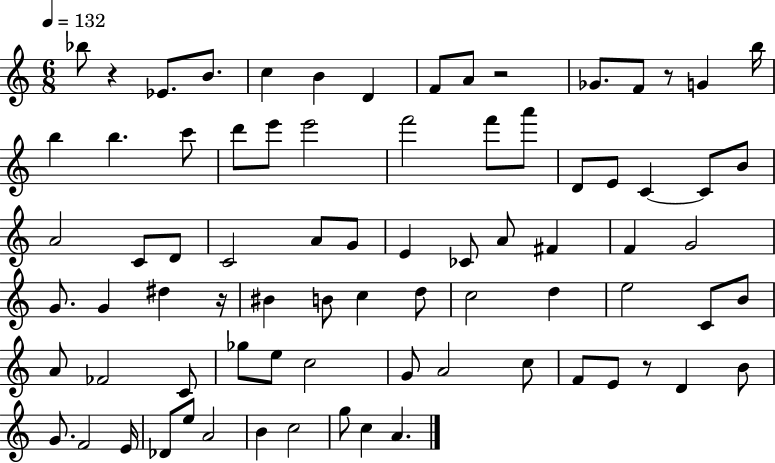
{
  \clef treble
  \numericTimeSignature
  \time 6/8
  \key c \major
  \tempo 4 = 132
  bes''8 r4 ees'8. b'8. | c''4 b'4 d'4 | f'8 a'8 r2 | ges'8. f'8 r8 g'4 b''16 | \break b''4 b''4. c'''8 | d'''8 e'''8 e'''2 | f'''2 f'''8 a'''8 | d'8 e'8 c'4~ c'8 b'8 | \break a'2 c'8 d'8 | c'2 a'8 g'8 | e'4 ces'8 a'8 fis'4 | f'4 g'2 | \break g'8. g'4 dis''4 r16 | bis'4 b'8 c''4 d''8 | c''2 d''4 | e''2 c'8 b'8 | \break a'8 fes'2 c'8 | ges''8 e''8 c''2 | g'8 a'2 c''8 | f'8 e'8 r8 d'4 b'8 | \break g'8. f'2 e'16 | des'8 e''8 a'2 | b'4 c''2 | g''8 c''4 a'4. | \break \bar "|."
}